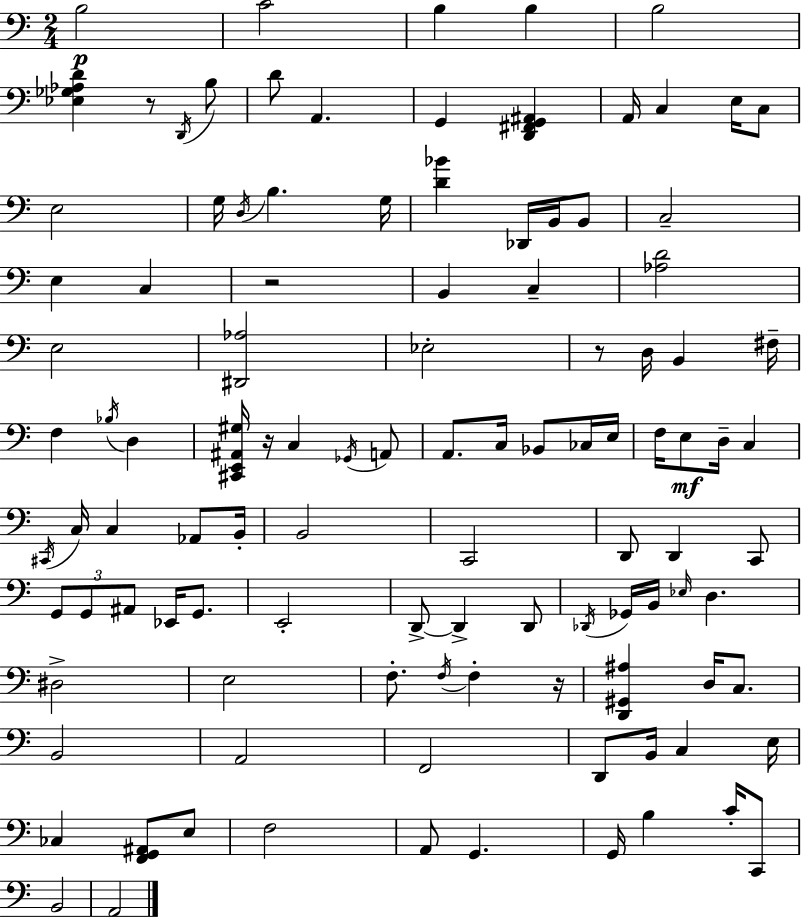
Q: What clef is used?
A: bass